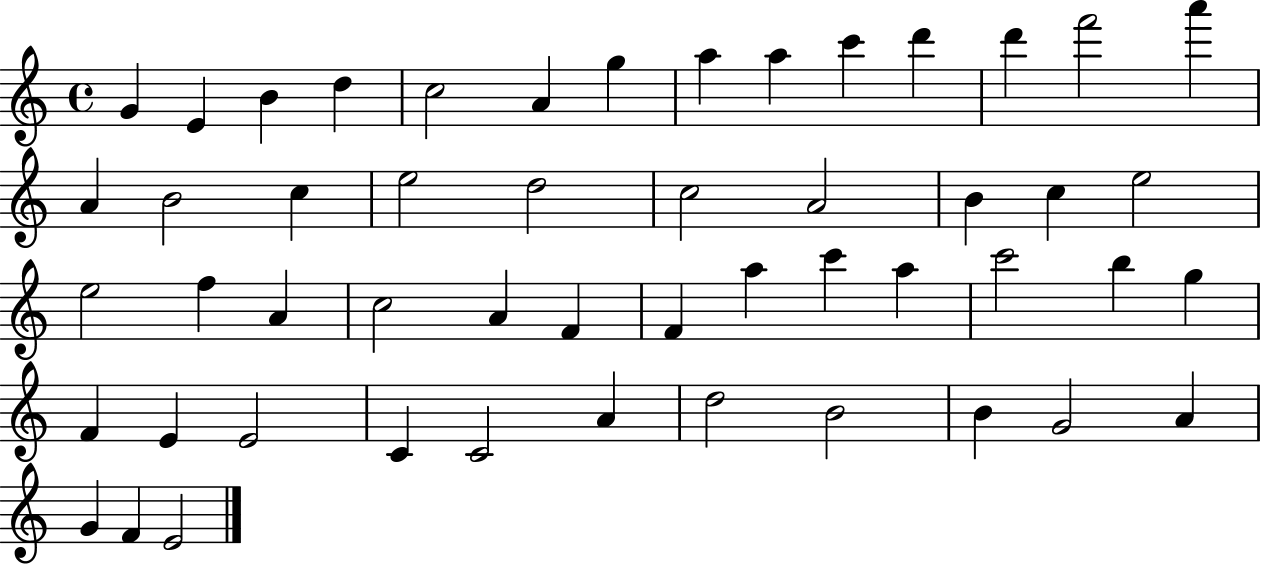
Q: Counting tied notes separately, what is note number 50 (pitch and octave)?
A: F4